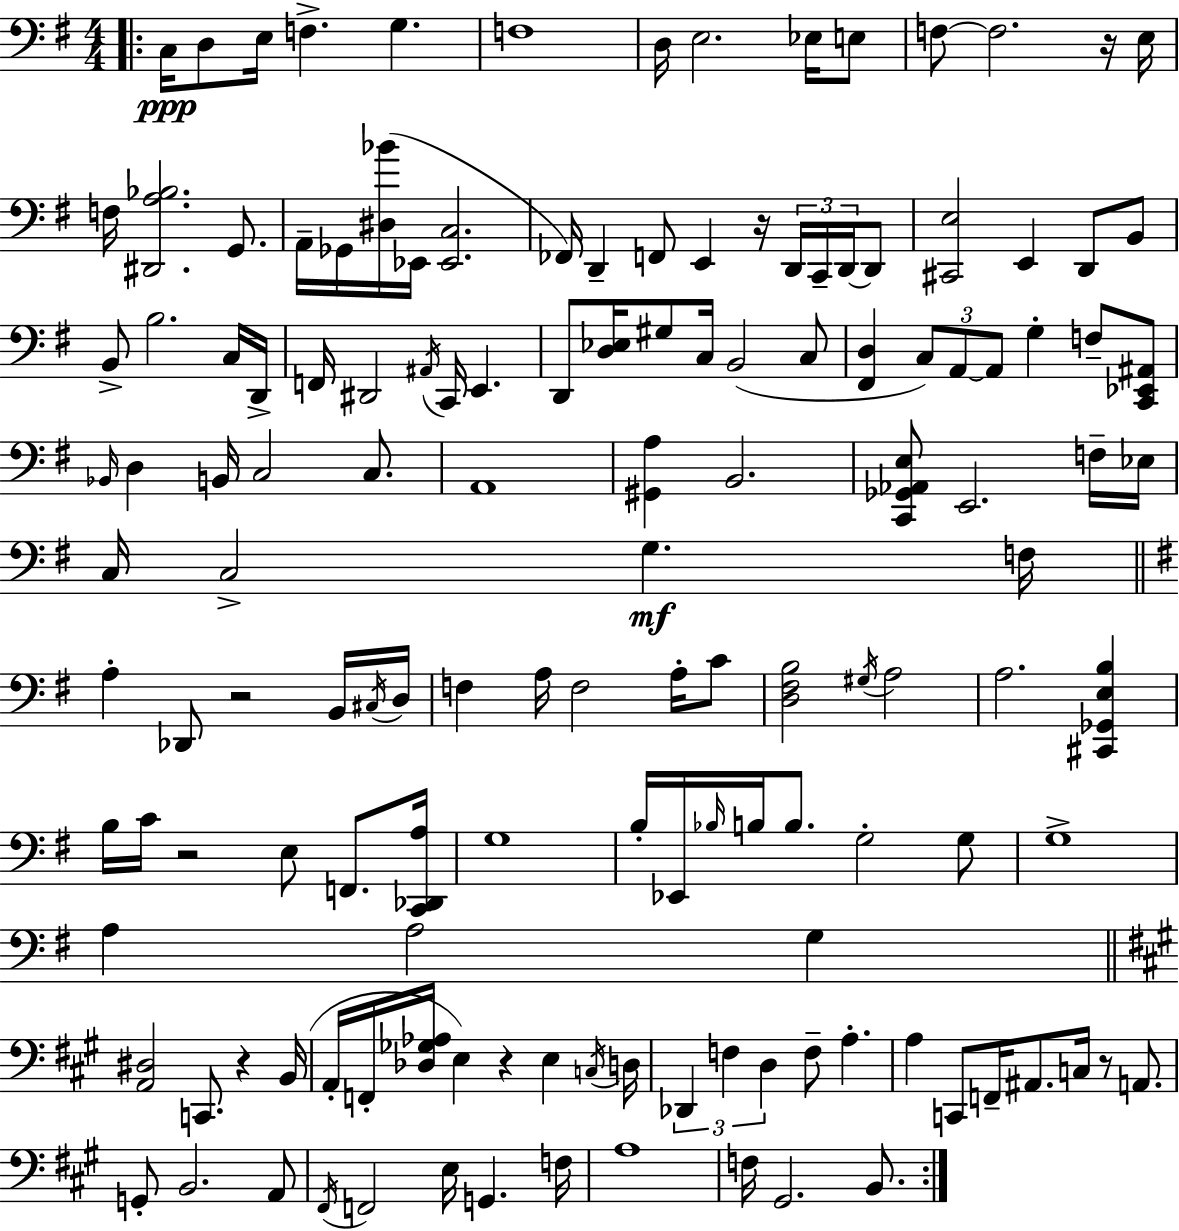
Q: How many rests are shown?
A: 7